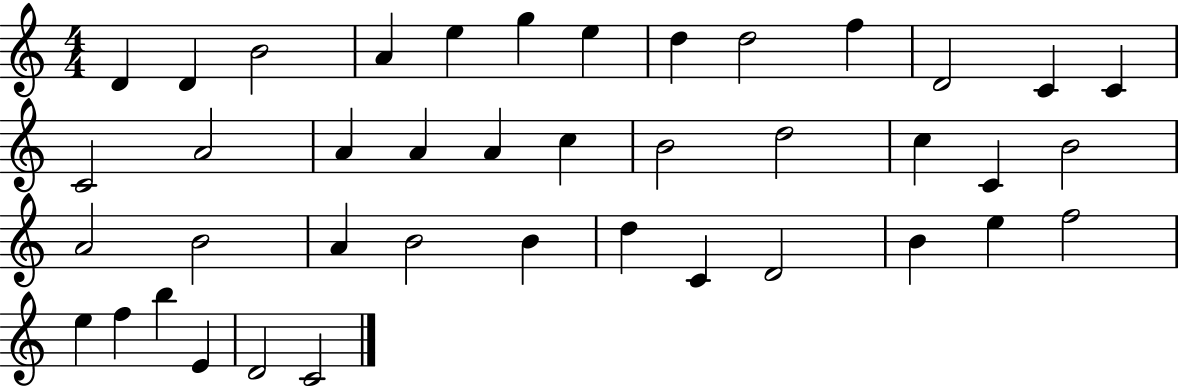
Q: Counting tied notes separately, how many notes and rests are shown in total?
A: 41